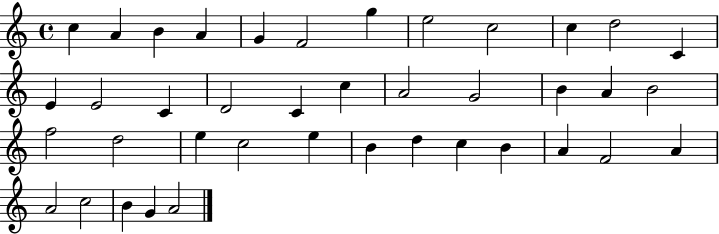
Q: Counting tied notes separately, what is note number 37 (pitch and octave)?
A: C5